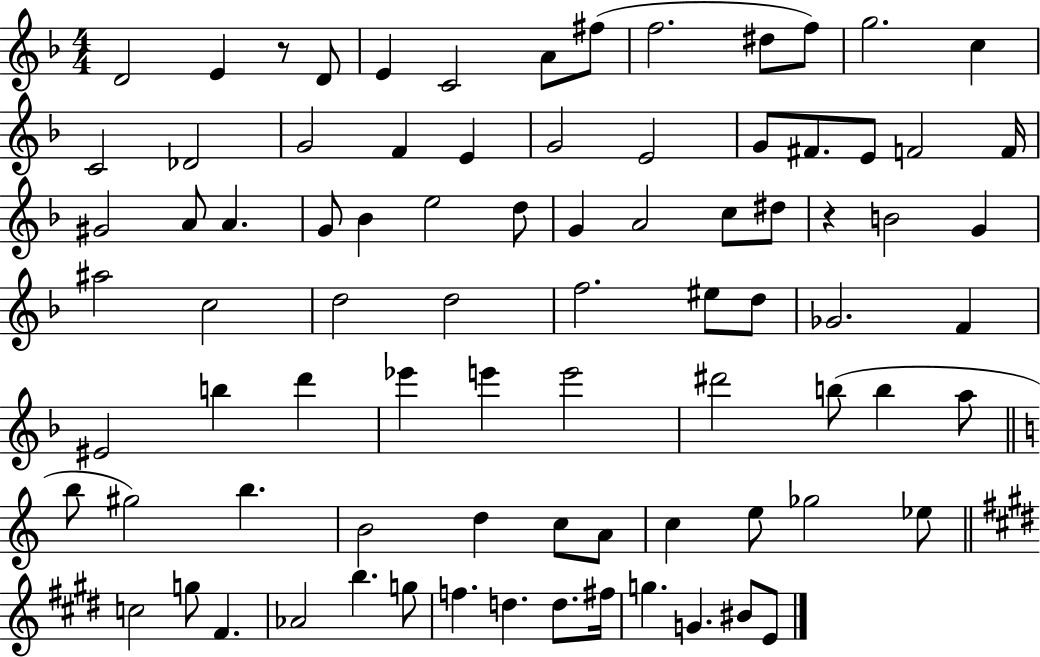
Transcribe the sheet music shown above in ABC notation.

X:1
T:
M:4/4
L:1/8
K:F
D4 E2 z D | E2 C4 A (^f | f6 ^d f) | g6 c2 |
C4 _D4 | G4 F2 E2 | G4 E4 | G ^F3/2 E =F4 =F/2 |
^G4 A A3 | G B2 e4 d | G2 A4 c ^d | z2 =B4 G2 |
^a4 c4 | d4 d4 | f6 ^e d | _G6 F2 |
^E4 =b2 d'2 | _e'2 =e'2 =e'4 | ^d'4 (=b =b2 a ||
K:C
b ^g4) b3 | B4 d2 c A | c2 e _g4 _e ||
K:E
=c4 =g F3 | _A4 b3 =g | =f3 =d3 =d3/2 ^f/2 | =g3 =G3 ^B E |]